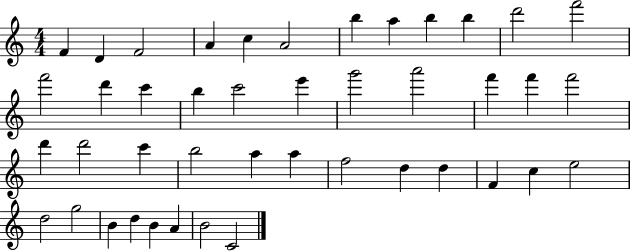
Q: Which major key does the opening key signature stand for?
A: C major